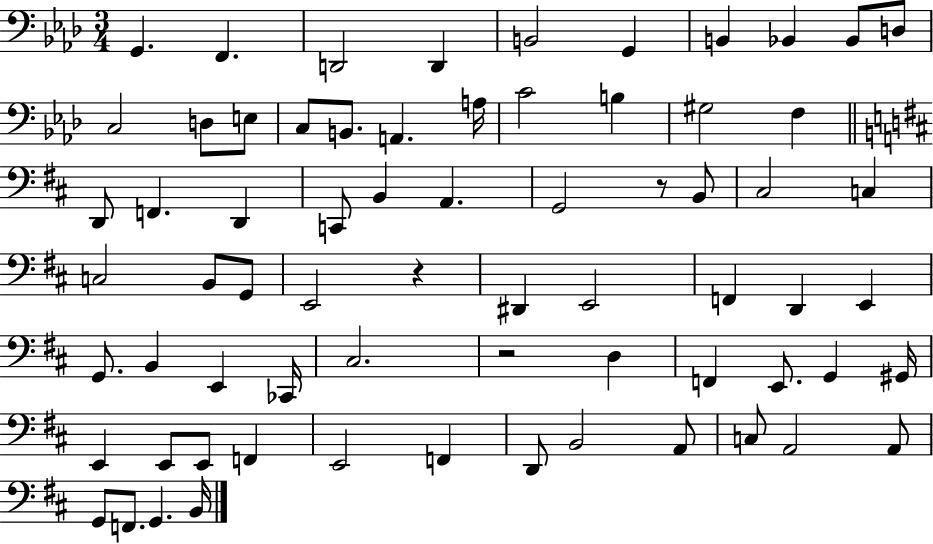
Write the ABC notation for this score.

X:1
T:
M:3/4
L:1/8
K:Ab clef=bass
G,,3 F,,3 | =D,,4 =D,,2 | =B,,4 G,,2 | =B,,2 _B,,2 _B,, =D, |
C,4 =D, =E, | C, =B,,3/2 =A,,3 =A,/2 | C4 =B,2 | ^G,4 F,2 ||
K:D clef=bass
D,, =F,,3 D,,2 | =C,, B,,2 A,,3 | G,,4 z B,, | C,4 =C,2 |
=C,4 B,, G,, | E,,4 z2 | ^D,,2 E,,4 | =F,,2 D,,2 E,,2 |
G,,3/2 B,,2 E,,2 _C,,/2 | C,6 | z4 D,2 | =F,,2 E,,3/2 G,,2 ^G,,/2 |
E,,2 E,, E,, =F,,2 | E,,4 =F,,2 | D,, B,,4 A,, | =C, A,,4 A,, |
G,, =F,,3/2 G,,3 B,,/2 |]